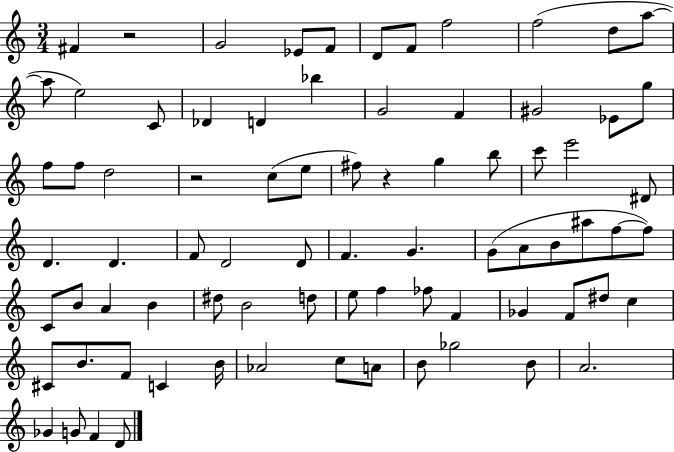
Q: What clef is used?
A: treble